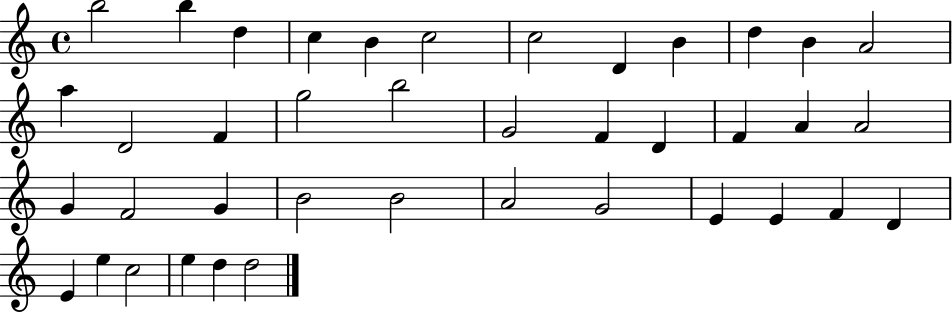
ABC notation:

X:1
T:
M:C
L:1/8
K:C
b4 b2 d2 | c2 B2 c4 | c4 D2 B2 | d2 B2 A4 |
a2 D4 F2 | g4 b4 | G4 F2 D2 | F2 A2 A4 |
G2 F4 G2 | B4 B4 | A4 G4 | E2 E2 F2 D2 |
E2 e2 c4 | e2 d2 d4 |]